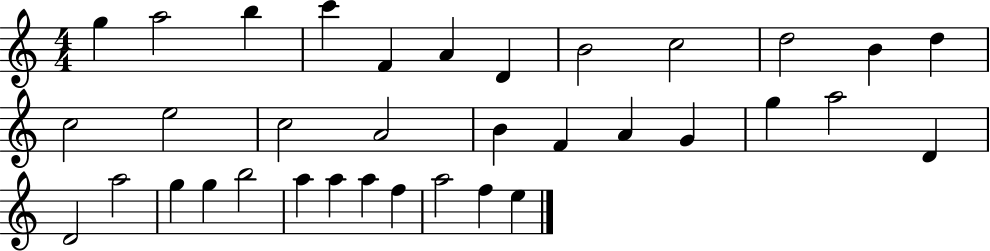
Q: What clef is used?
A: treble